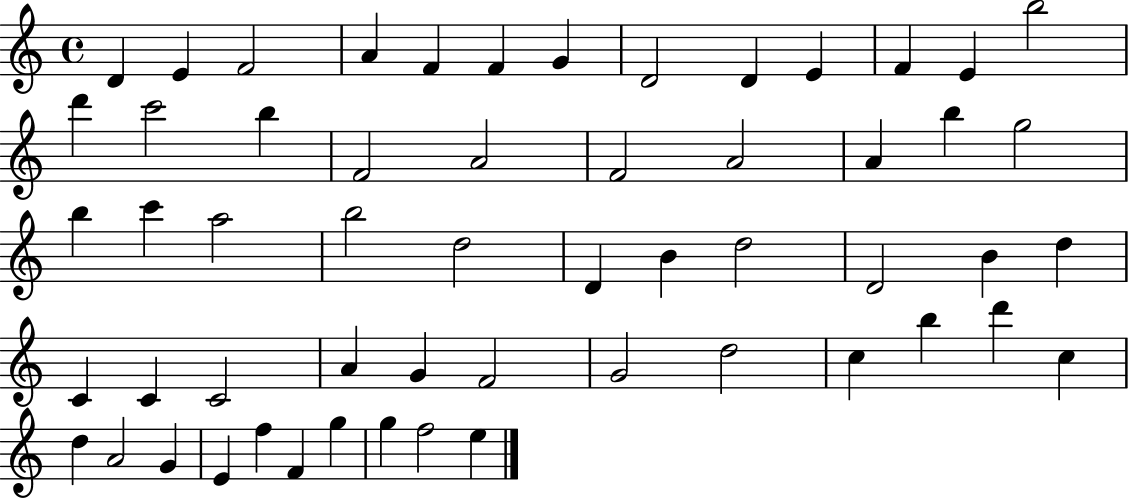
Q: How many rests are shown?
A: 0